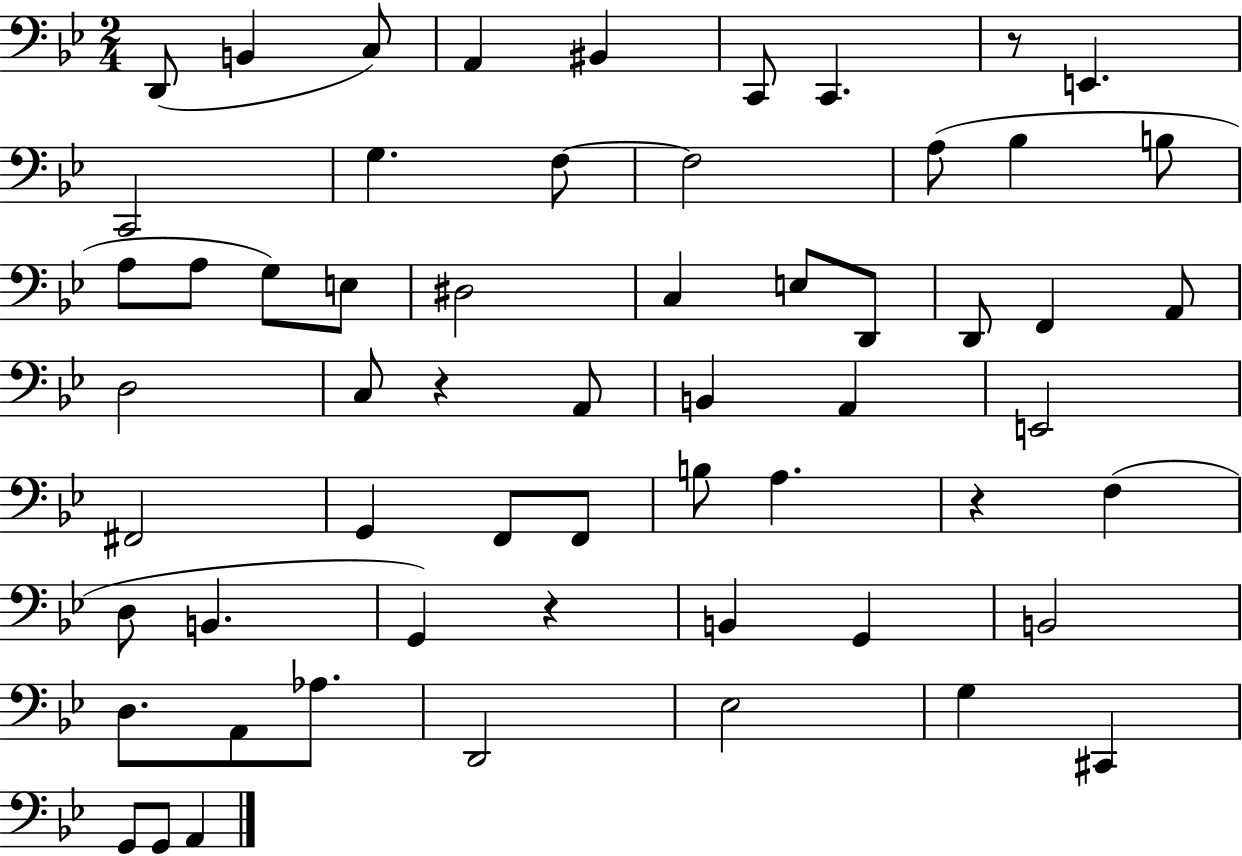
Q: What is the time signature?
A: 2/4